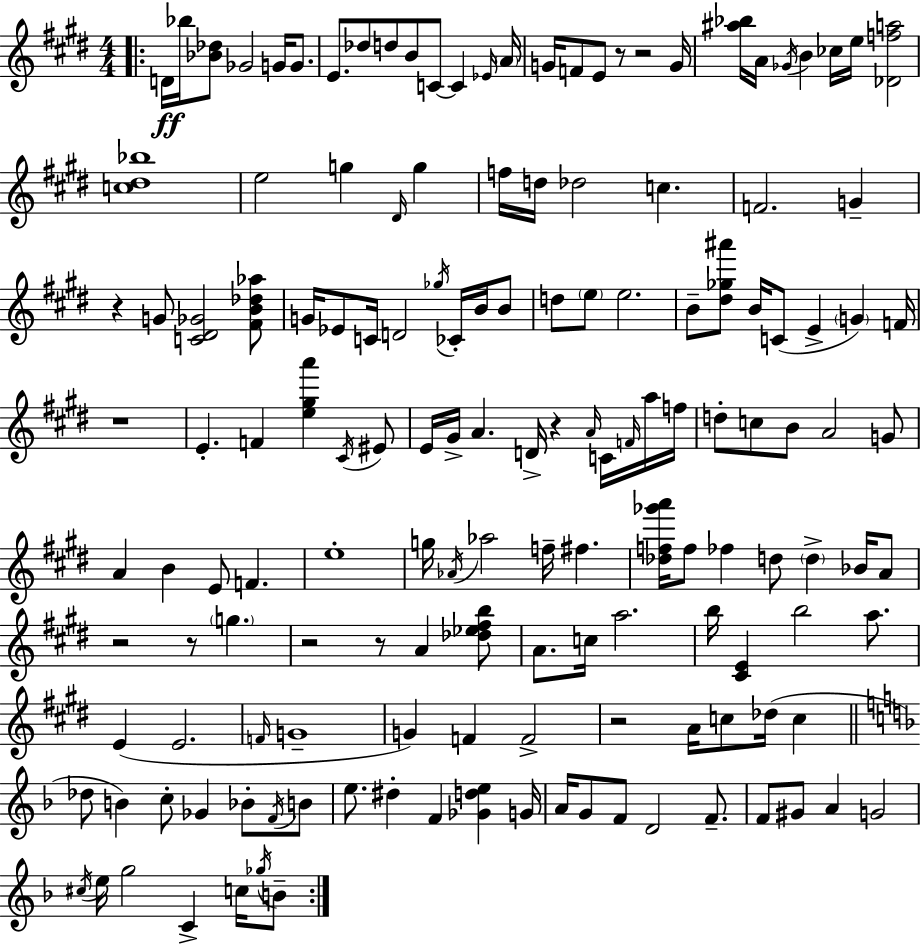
X:1
T:
M:4/4
L:1/8
K:E
|: !ff!=D/2 _b/2 [_B_d] _G4 =G/2 =G3/2 | E3/2 _d =d B =C- =C2 {_E/2} A/2 | =G/2 =F E z z4 =G/2 | [^a_b]/2 =A/2 {/_G/2} =B2 _c/2 e/2 [_D=f=a]4 |
[=cd_b]8 | e4 =g2 {D/2} =g2 | =f/2 =d/2 _d4 =c3 | =F6 !tenuto!=G2 |
z2 =G [=CD_G]4 [FB_d_a] | =G/2 _E =C/2 =D4 {/_g/2} ._C/2 B/2 B | =d e e6 | !tenuto!B [d_g^a'] B/2 (=C !accent!E2 =G2) =F/2 |
z8 | .E3 =F2 [ega']2 {/C/2} ^E | E/2 !accent!G/2 A3 !accent!=D/2 z2 {A/2} =C/2 {=F/2} a/2 =f/2 | .=d =c B A4 =G |
A2 B2 E =F3 | .e8 | =g/2 {/_A/2} _a4 !tenuto!=f/2 ^f3 | [_d=f_g'a']/2 =f _f2 =d !accent!=d2 _B/2 A |
z4 z =g3 | z4 z A2 [_d_efb] | A3/2 =c/2 a6 | b/2 [CE]2 b4 a3/2 |
(E2 E6 | {=F/2} !tenuto!=G8 | =G2) =F2 !accent!=F4 | z4 A/2 =c (_d/2 =c2 ||
K:F
_d =B2) .c _G2 ._B {/F/2} =B | e3/2 .^d2 F2 [_G=de]2 =G/2 | A/2 G F D4 !tenuto!F3/2 | F ^G A2 =G4 |
{/^c/2} e/2 g4 !accent!=C2 =c/2 {/_g/2} !tenuto!=B :|